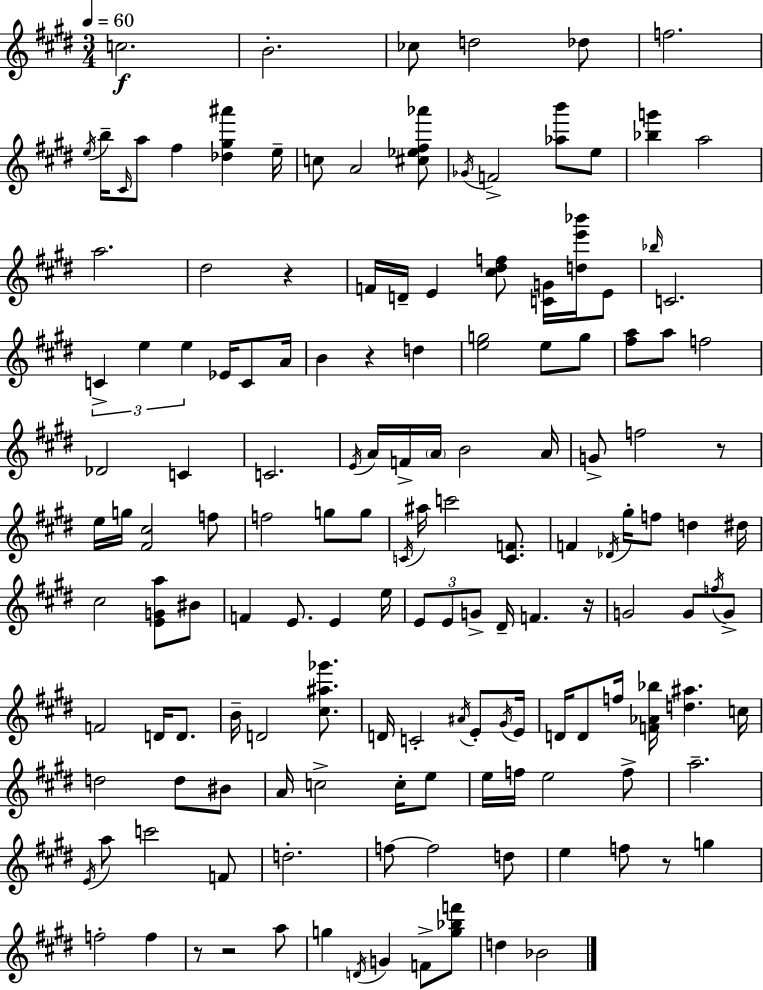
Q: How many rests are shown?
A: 7